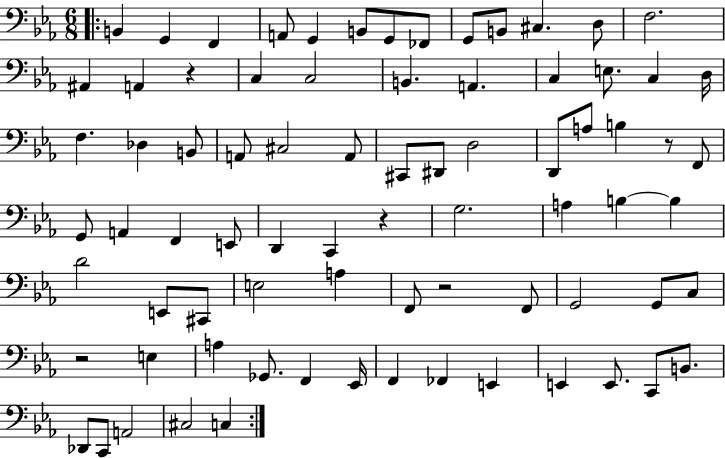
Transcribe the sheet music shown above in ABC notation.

X:1
T:
M:6/8
L:1/8
K:Eb clef=bass
|: =B,,2 G,,2 F,,2 | =A,, G,,2 =B,, G,, _F,, | G,, =B,, ^C,3 D, | F,6 |
^A,,2 =A,,2 z2 | C,2 C,4 | =B,,3 =A,,3 | C,2 =E,3/2 C,2 D,/2 |
F,3 _D,2 =B,, | =A,, ^C,4 =A,, | ^C,, ^D,, =D,4 | D,, =A, =B,2 z F,, |
G,, =A,,2 F,,2 =E,, | D,,2 C,,2 z2 | G,6 | =A,2 =B,2- =B,2 |
D4 =E,, ^C,, | =E,4 =A,2 | F,, z4 F,, | G,,4 G,, C, |
z4 =E,2 | =A,2 _G,,3/2 F,,2 E,,/2 | F,,2 _F,,2 =E,,2 | =E,,2 =E,,3/2 C,, =B,,3/2 |
_D,, C,, =A,,4 | ^C,4 =C,2 :|